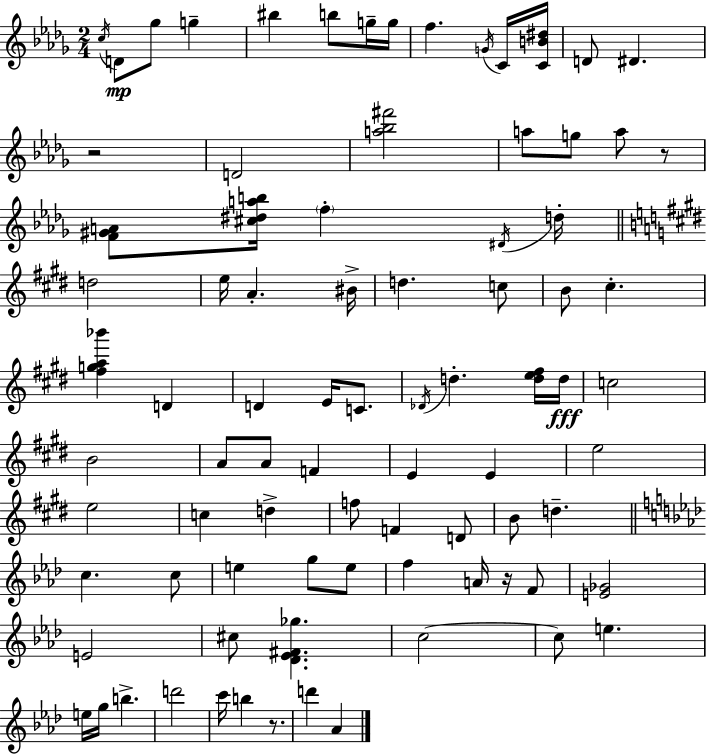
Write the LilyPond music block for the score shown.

{
  \clef treble
  \numericTimeSignature
  \time 2/4
  \key bes \minor
  \acciaccatura { c''16 }\mp d'8 ges''8 g''4-- | bis''4 b''8 g''16-- g''16 | f''4. \acciaccatura { g'16 } c'16 <c' b' dis''>16 | d'8 dis'4. | \break r2 | d'2 | <a'' bes'' fis'''>2 | a''8 g''8 a''8 r8 | \break <f' gis' a'>8 <cis'' dis'' a'' b''>16 \parenthesize f''4-. \acciaccatura { dis'16 } d''16-. | \bar "||" \break \key e \major d''2 | e''16 a'4.-. bis'16-> | d''4. c''8 | b'8 cis''4.-. | \break <fis'' g'' a'' bes'''>4 d'4 | d'4 e'16 c'8. | \acciaccatura { des'16 } d''4.-. <d'' e'' fis''>16 d''16\fff | c''2 | \break b'2 | a'8 a'8 f'4 | e'4 e'4 | e''2 | \break e''2 | c''4 d''4-> | f''8 f'4 d'8 | b'8 d''4.-- | \break \bar "||" \break \key aes \major c''4. c''8 | e''4 g''8 e''8 | f''4 a'16 r16 f'8 | <e' ges'>2 | \break e'2 | cis''8 <des' ees' fis' ges''>4. | c''2~ | c''8 e''4. | \break e''16 g''16 b''4.-> | d'''2 | c'''16 b''4 r8. | d'''4 aes'4 | \break \bar "|."
}